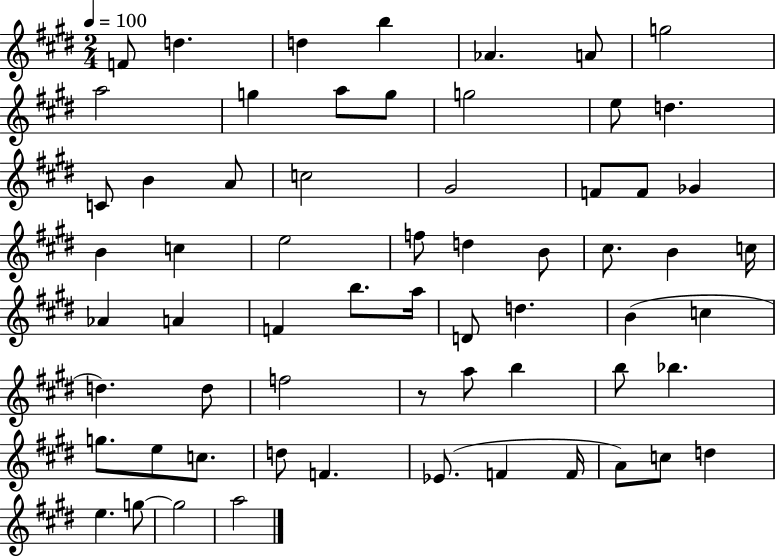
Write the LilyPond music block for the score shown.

{
  \clef treble
  \numericTimeSignature
  \time 2/4
  \key e \major
  \tempo 4 = 100
  f'8 d''4. | d''4 b''4 | aes'4. a'8 | g''2 | \break a''2 | g''4 a''8 g''8 | g''2 | e''8 d''4. | \break c'8 b'4 a'8 | c''2 | gis'2 | f'8 f'8 ges'4 | \break b'4 c''4 | e''2 | f''8 d''4 b'8 | cis''8. b'4 c''16 | \break aes'4 a'4 | f'4 b''8. a''16 | d'8 d''4. | b'4( c''4 | \break d''4.) d''8 | f''2 | r8 a''8 b''4 | b''8 bes''4. | \break g''8. e''8 c''8. | d''8 f'4. | ees'8.( f'4 f'16 | a'8) c''8 d''4 | \break e''4. g''8~ | g''2 | a''2 | \bar "|."
}